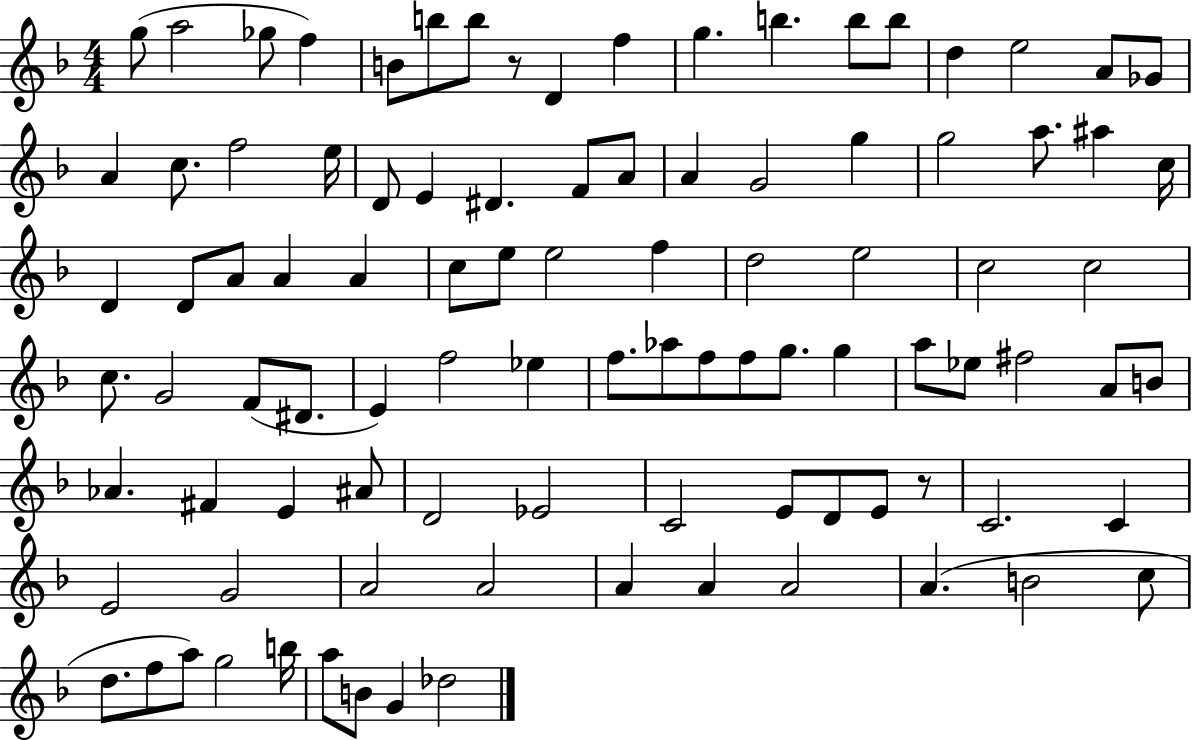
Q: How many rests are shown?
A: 2